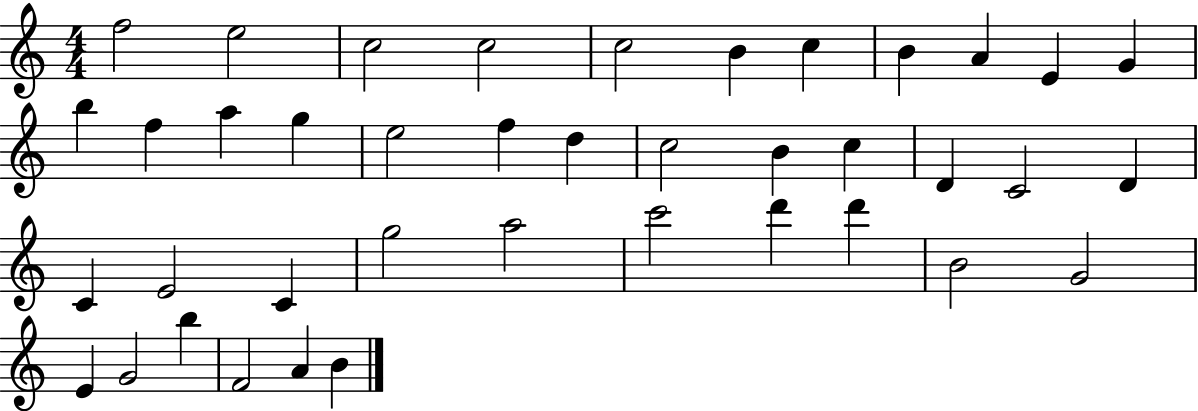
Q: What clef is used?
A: treble